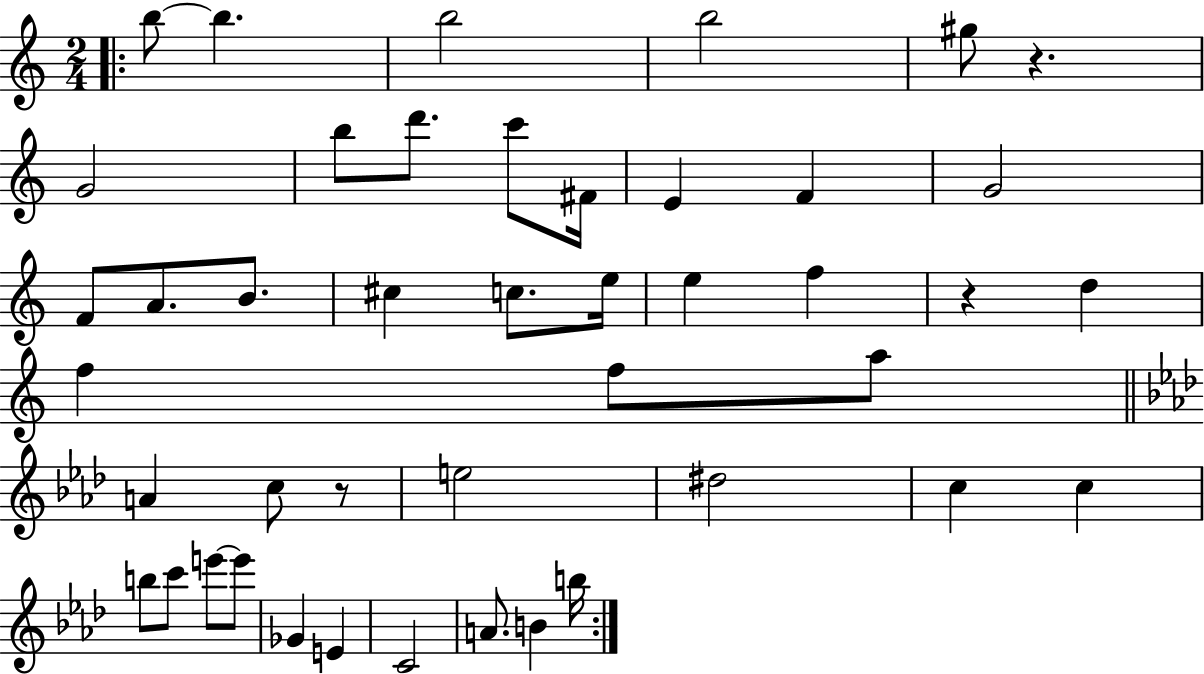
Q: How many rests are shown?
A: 3